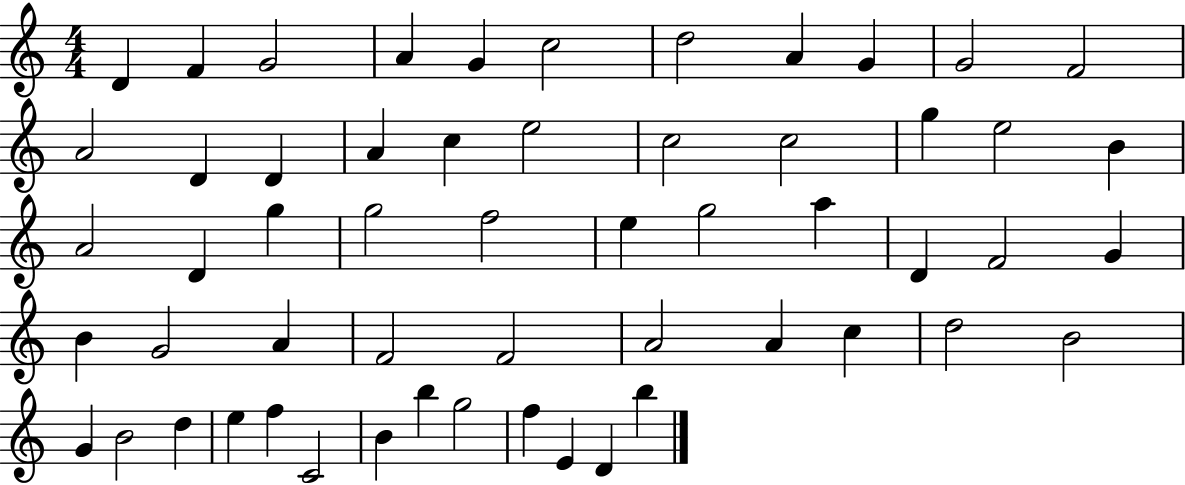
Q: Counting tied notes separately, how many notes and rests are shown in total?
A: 56